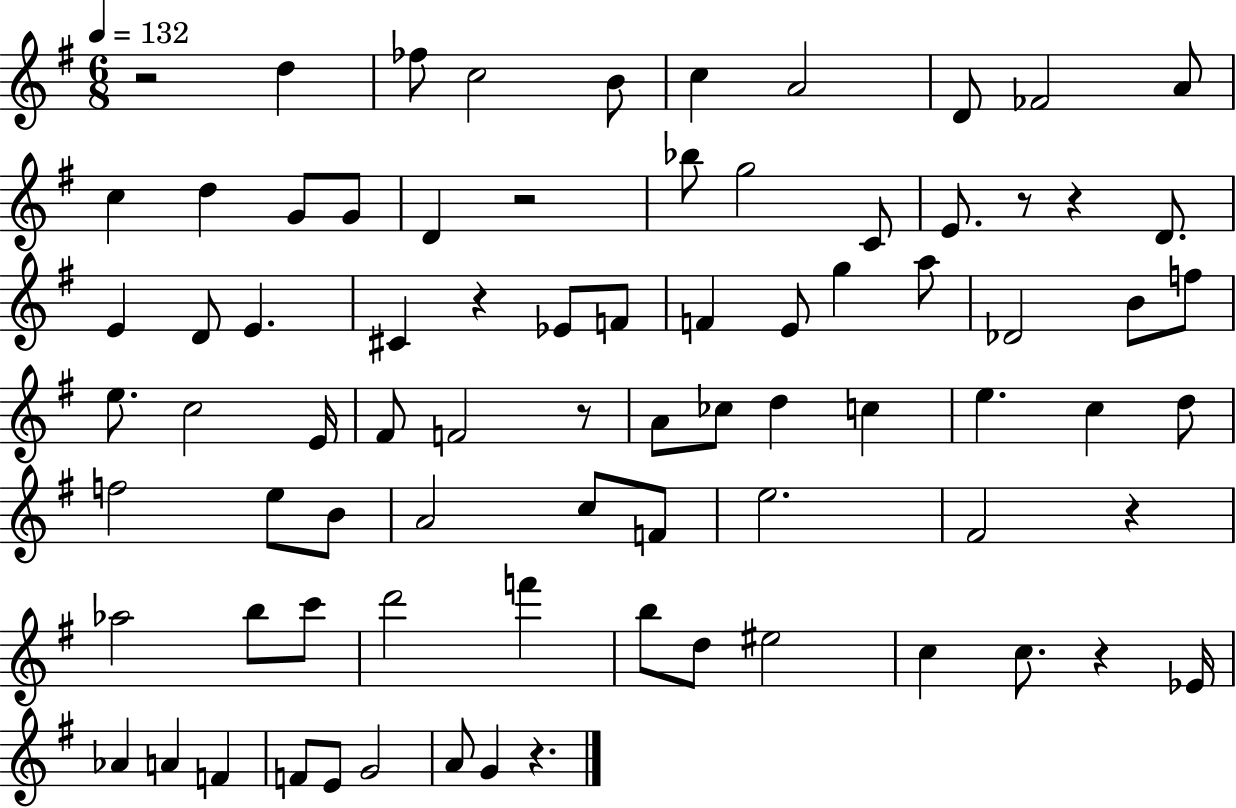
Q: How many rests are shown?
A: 9